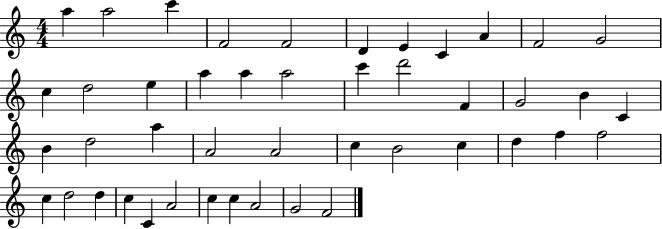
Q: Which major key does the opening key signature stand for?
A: C major